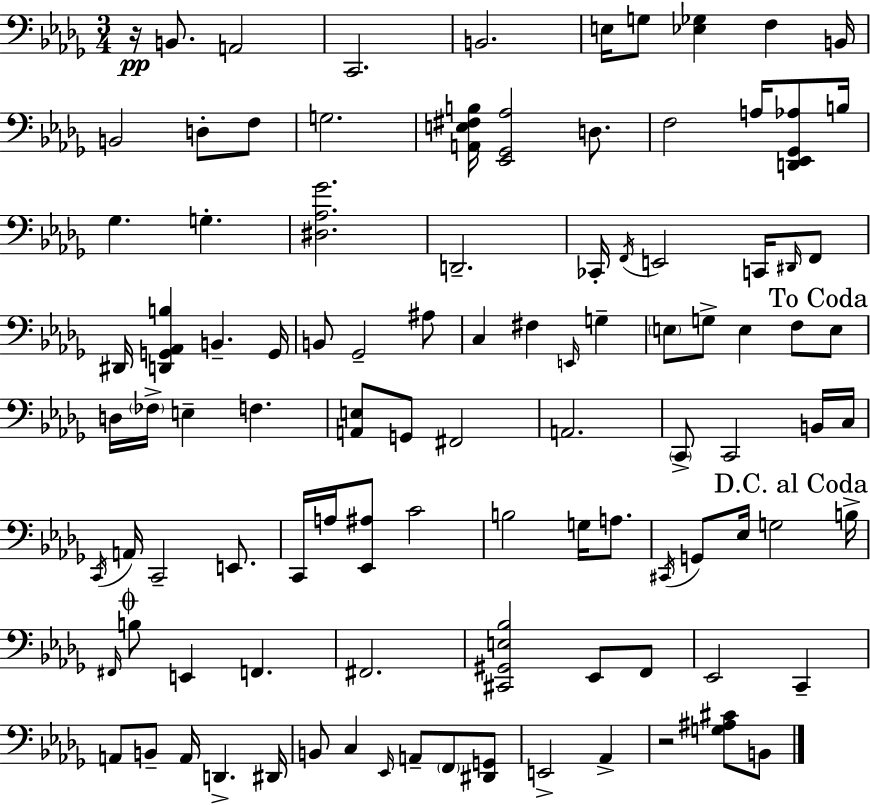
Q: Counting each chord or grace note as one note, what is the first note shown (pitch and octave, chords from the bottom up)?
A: B2